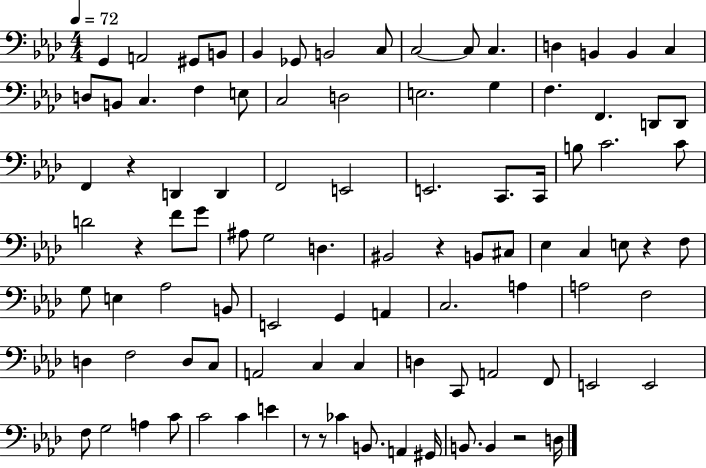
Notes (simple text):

G2/q A2/h G#2/e B2/e Bb2/q Gb2/e B2/h C3/e C3/h C3/e C3/q. D3/q B2/q B2/q C3/q D3/e B2/e C3/q. F3/q E3/e C3/h D3/h E3/h. G3/q F3/q. F2/q. D2/e D2/e F2/q R/q D2/q D2/q F2/h E2/h E2/h. C2/e. C2/s B3/e C4/h. C4/e D4/h R/q F4/e G4/e A#3/e G3/h D3/q. B#2/h R/q B2/e C#3/e Eb3/q C3/q E3/e R/q F3/e G3/e E3/q Ab3/h B2/e E2/h G2/q A2/q C3/h. A3/q A3/h F3/h D3/q F3/h D3/e C3/e A2/h C3/q C3/q D3/q C2/e A2/h F2/e E2/h E2/h F3/e G3/h A3/q C4/e C4/h C4/q E4/q R/e R/e Cb4/q B2/e. A2/q G#2/s B2/e. B2/q R/h D3/s